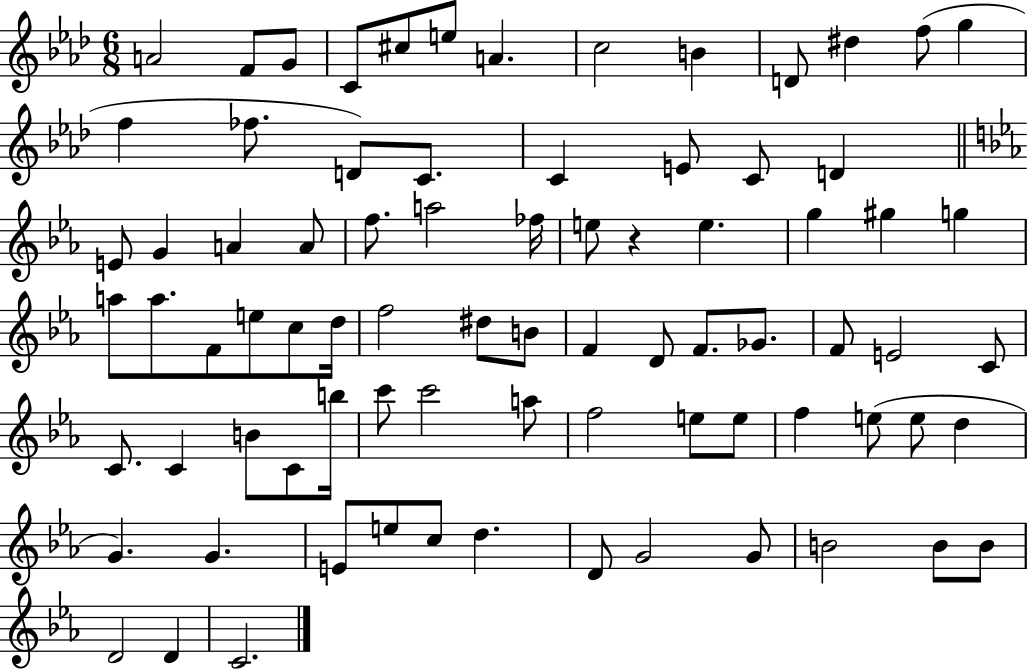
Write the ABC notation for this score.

X:1
T:
M:6/8
L:1/8
K:Ab
=A4 F G | C ^c =e =A3 | c4 =B2 | =D ^d2 (f g2 |
f2 _f3/2 =D) C3/2 | C2 =E C =D2 ||
K:Eb
=E G2 =A2 =A | f3/2 =a4 _f/2 | =e z2 =e3 | g2 ^g2 =g2 |
=a =a3/2 F =e c d/2 | f4 ^d =B | F2 D F3/2 _G3/2 | F =E4 C |
C3/2 C2 =B C =b/2 | c' c'4 =a | f4 =e =e | f2 (=e =e d2 |
G3) G3 | =E =e c d3 | D G4 G | =B4 =B =B |
D4 D2 | C6 |]